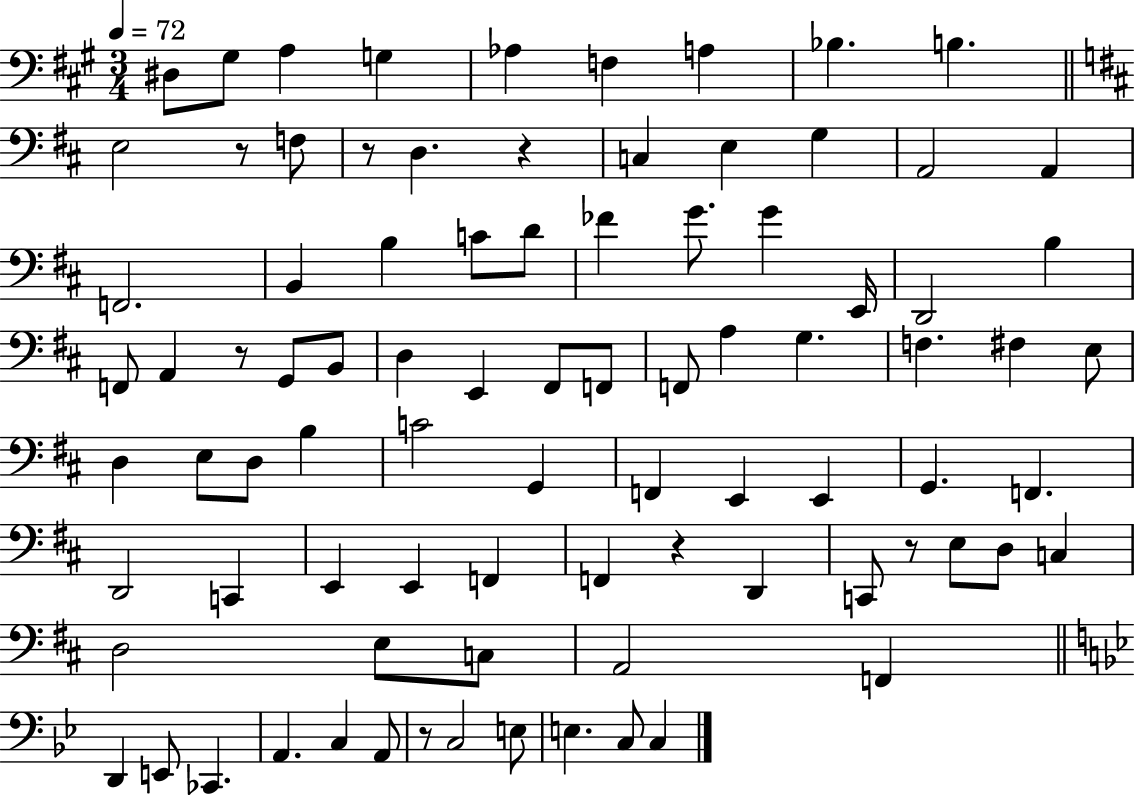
X:1
T:
M:3/4
L:1/8
Q:1/4=72
K:A clef=bass
^D, G, A,2 =G,2 | _A,2 =F,2 =A,2 | _B,3 =B,3 ||
K:D clef=bass
E,4 z =F, | z D,3 z2 | =C,2 E,2 G,2 | A,,4 A,,2 |
=F,,6 | B,,2 B,2 =C D | _F2 G3/2 G2 E,,/2 | D,,4 B,2 |
=F,, A,,2 z G,, B,, | D,2 E,,2 F,, =F,, | =F,, A,2 G,3 | =F,3 ^F,2 E, |
D,2 E, D, B,2 | =C4 G,,2 | =F,,2 E,,2 E,,2 | G,,3 =F,,3 |
D,,4 =C,,2 | E,,2 E,,2 =F,,2 | =F,,2 z2 D,,2 | =C,, z E, D, =C,2 |
D,4 E, =C, | A,,4 =F,,2 ||
K:Bb clef=bass
D,,2 =E,, _C,,3 | A,,3 C,2 A,, | z C,4 =E, | =E,3 C, C,2 |]